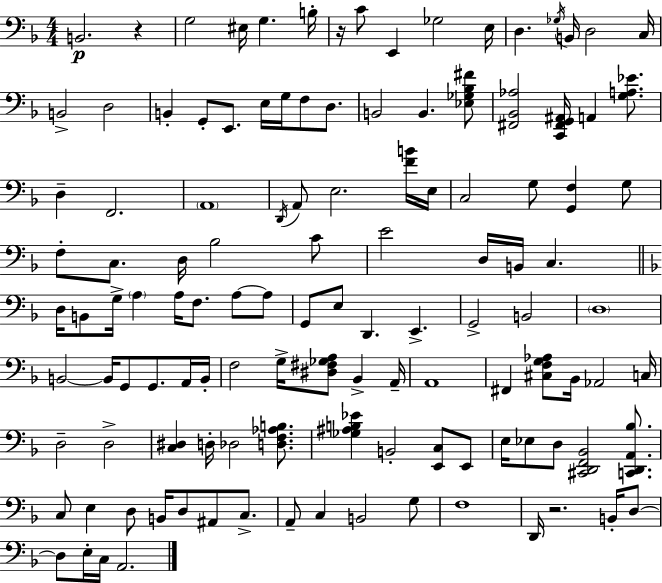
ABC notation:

X:1
T:
M:4/4
L:1/8
K:Dm clef=bass
!p!=B,,6 z2 | G,4 ^E,/2 G,3 .=B,/2 | z/2 C E,,2 _G,4 E,/2 | D,3 {/_G,/2} =B,,/2 D,4 C,/2 |
!accent!=B,,4 D,4 | .=B,,2 .G,, E,,3/2 E,/2 G,/2 F, D,3/2 | =B,,4 =B,,3 [_E,_G,_B,^F] | [^F,,B,,_A,]4 [C,,^F,,G,,^A,,]/2 =A,,2 [G,=A,_E]3/2 |
!tenuto!D,2 F,,6 | A,,8 | {/D,,/2} A,, E,6 [F=B]/2 E,/2 | C,4 G, [G,,F,]2 G, |
.F, C,3/2 D,/2 B,4 C | E4 D,/2 =B,,/2 C,3 ||
K:F clef=bass
D,/2 =B,, !accent!G,/2 A,2 A,/2 F,3/2 A,- A, | G,, E, D,,3 !accent!E,,3 | !accent!G,,4 =B,,4 | D,8 |
=B,,4- =B,,/2 G,, G,,3/2 A,,/2 .=B,,/2 | F,4 !accent!G,/2 [^D,^F,_G,A,] !accent!B,,2 !tenuto!A,,/2 | A,,8 | ^F,,2 [^C,=F,G,_A,] B,,/2 _A,,4 =C,/2 |
!tenuto!D,4 !accent!D,4 | [C,^D,]2 .=D,/2 _D,4 [=D,F,_A,=B,]3/2 | [_G,^A,=B,_E]2 .=B,,4 [=E,,C,] =E,, | E,/2 _E, D, [^C,,D,,F,,B,,]4 [=C,,D,,A,,B,]3/2 |
C, E,2 D, =B,,/2 D, ^A,, !accent!C,3/2 | !tenuto!A,, C,2 =B,,4 G, | F,8 | D,,/2 z6 .=B,,/2 D,- |
D, .E,/2 C,/2 A,,6 |]